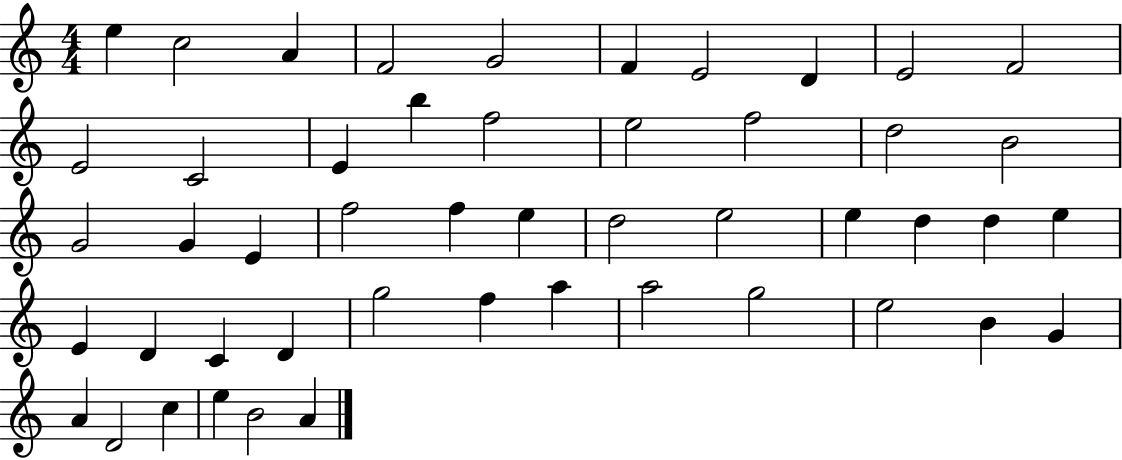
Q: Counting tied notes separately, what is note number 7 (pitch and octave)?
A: E4